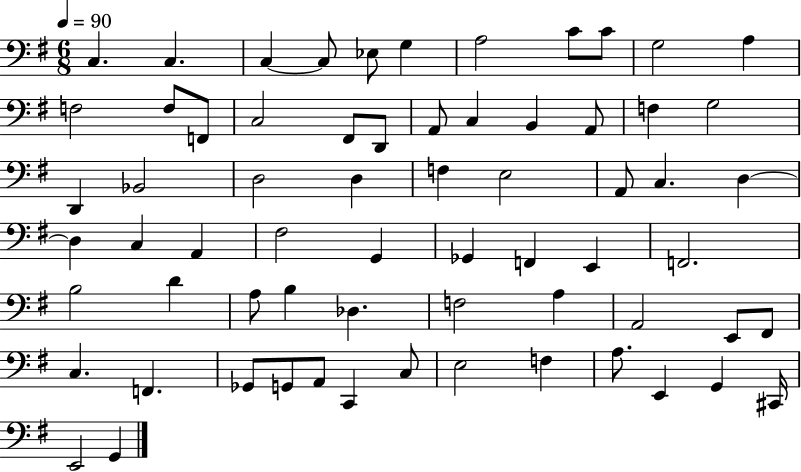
C3/q. C3/q. C3/q C3/e Eb3/e G3/q A3/h C4/e C4/e G3/h A3/q F3/h F3/e F2/e C3/h F#2/e D2/e A2/e C3/q B2/q A2/e F3/q G3/h D2/q Bb2/h D3/h D3/q F3/q E3/h A2/e C3/q. D3/q D3/q C3/q A2/q F#3/h G2/q Gb2/q F2/q E2/q F2/h. B3/h D4/q A3/e B3/q Db3/q. F3/h A3/q A2/h E2/e F#2/e C3/q. F2/q. Gb2/e G2/e A2/e C2/q C3/e E3/h F3/q A3/e. E2/q G2/q C#2/s E2/h G2/q